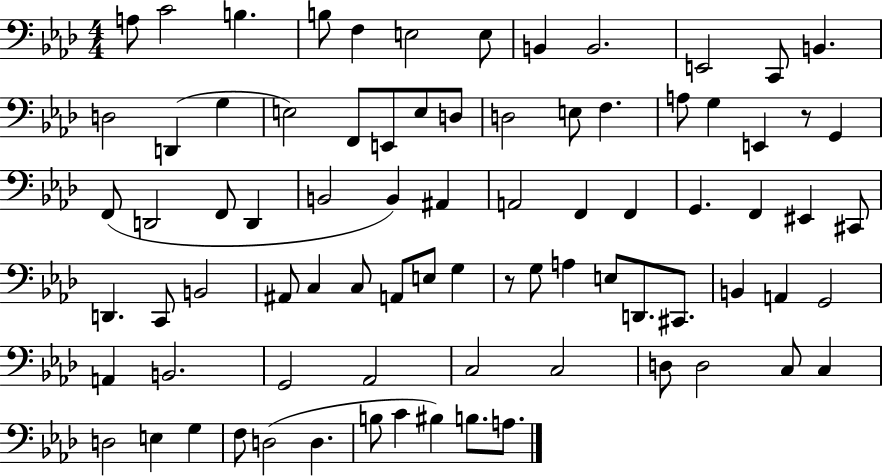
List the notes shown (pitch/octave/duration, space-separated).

A3/e C4/h B3/q. B3/e F3/q E3/h E3/e B2/q B2/h. E2/h C2/e B2/q. D3/h D2/q G3/q E3/h F2/e E2/e E3/e D3/e D3/h E3/e F3/q. A3/e G3/q E2/q R/e G2/q F2/e D2/h F2/e D2/q B2/h B2/q A#2/q A2/h F2/q F2/q G2/q. F2/q E#2/q C#2/e D2/q. C2/e B2/h A#2/e C3/q C3/e A2/e E3/e G3/q R/e G3/e A3/q E3/e D2/e. C#2/e. B2/q A2/q G2/h A2/q B2/h. G2/h Ab2/h C3/h C3/h D3/e D3/h C3/e C3/q D3/h E3/q G3/q F3/e D3/h D3/q. B3/e C4/q B#3/q B3/e. A3/e.